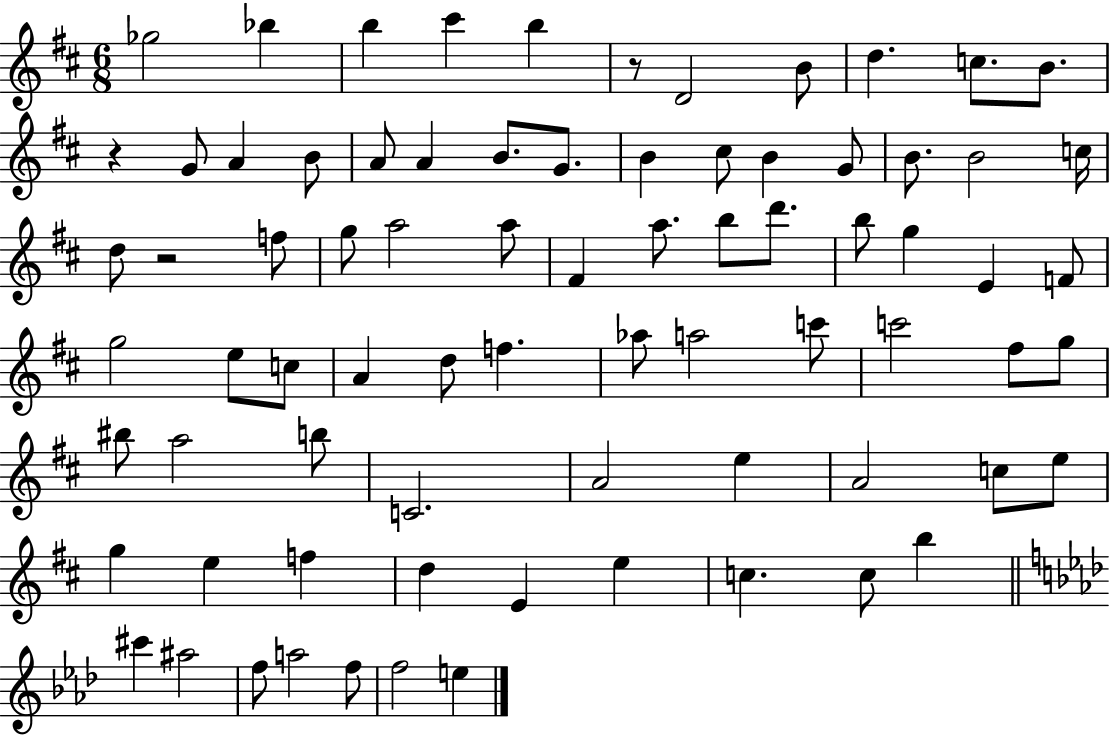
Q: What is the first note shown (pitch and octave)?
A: Gb5